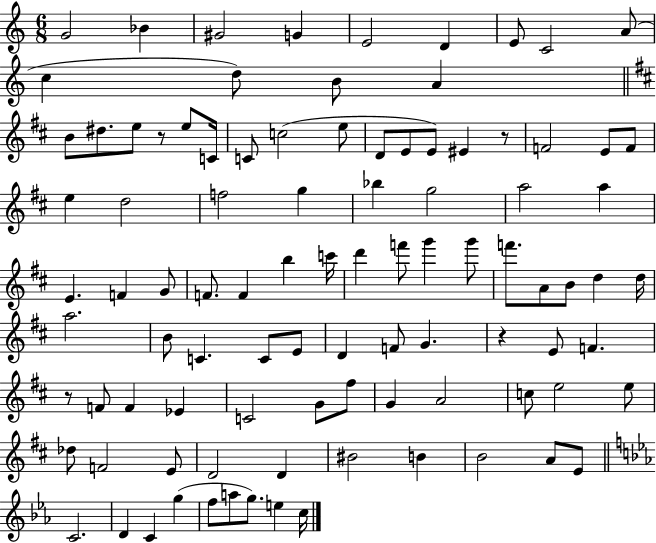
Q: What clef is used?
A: treble